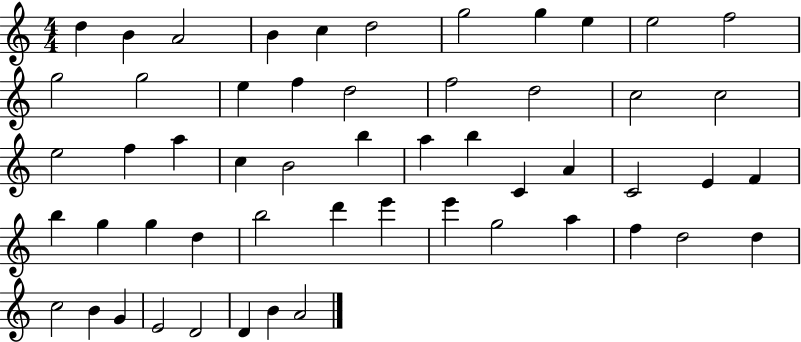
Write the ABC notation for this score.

X:1
T:
M:4/4
L:1/8
K:C
d2 B2 A4 | B2 c2 d4 | g4 g2 e2 | e4 f4 |
g4 g4 | e2 f2 d4 | f4 d4 | c4 c4 |
e4 f2 a2 | c2 B4 b2 | a2 b2 C2 A2 | C4 E2 F2 |
b2 g2 g2 d2 | b4 d'2 e'2 | e'2 g4 a2 | f2 d4 d2 |
c4 B2 G2 | E4 D4 | D2 B2 A4 |]